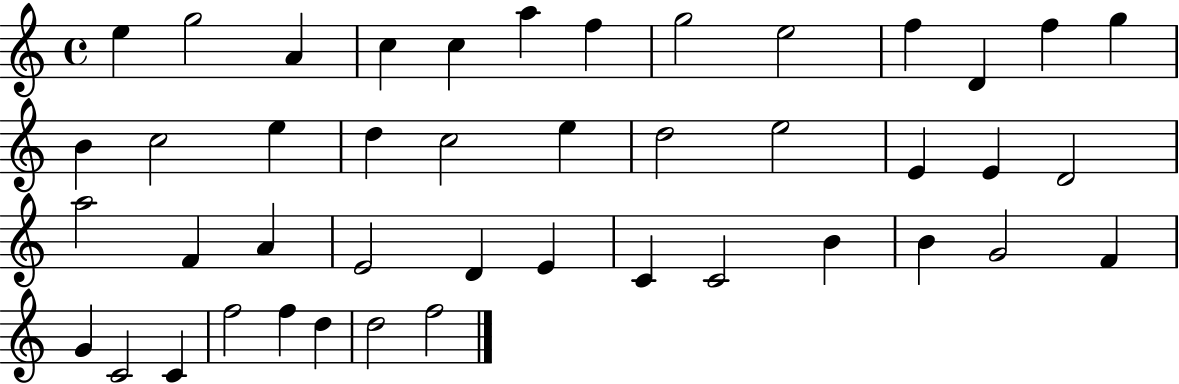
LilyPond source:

{
  \clef treble
  \time 4/4
  \defaultTimeSignature
  \key c \major
  e''4 g''2 a'4 | c''4 c''4 a''4 f''4 | g''2 e''2 | f''4 d'4 f''4 g''4 | \break b'4 c''2 e''4 | d''4 c''2 e''4 | d''2 e''2 | e'4 e'4 d'2 | \break a''2 f'4 a'4 | e'2 d'4 e'4 | c'4 c'2 b'4 | b'4 g'2 f'4 | \break g'4 c'2 c'4 | f''2 f''4 d''4 | d''2 f''2 | \bar "|."
}